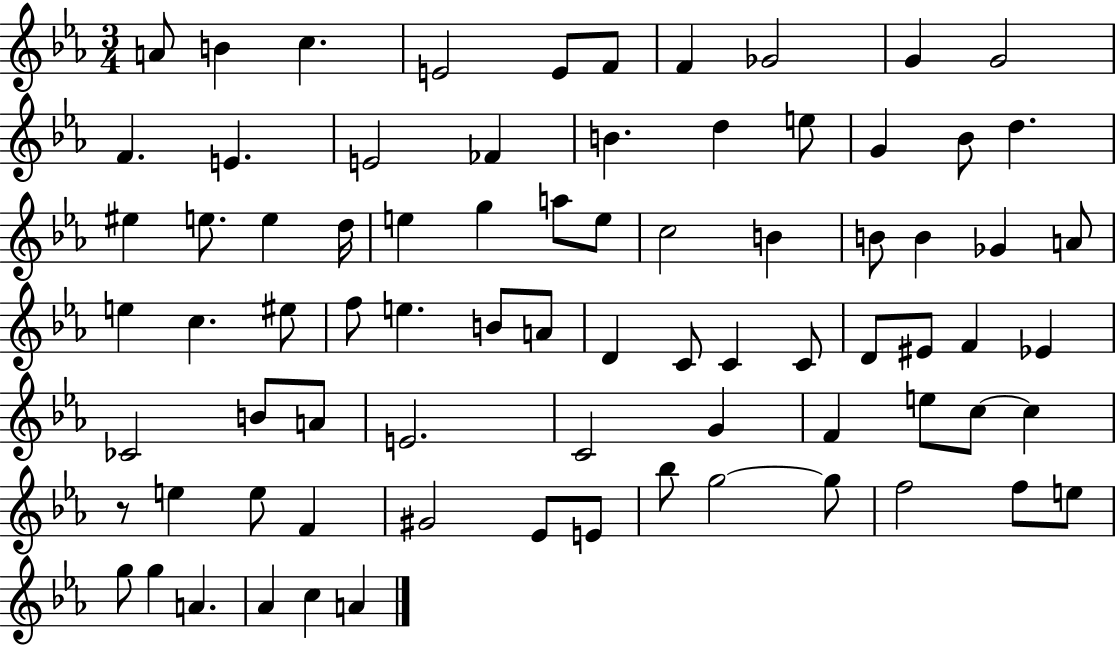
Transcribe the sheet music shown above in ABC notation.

X:1
T:
M:3/4
L:1/8
K:Eb
=A =B2 c3 | =E4 =E F | F2 _G4 | G2 G4 |
F3 =E3 | =E4 _F2 | =B3 d2 =e | G2 B d3 |
^e2 =e3/2 =e2 d/2 | =e2 g2 =a =e | c4 =B2 | =B =B2 _G2 =A |
=e2 c3 ^e | f =e3 =B =A | D2 C C2 C | D ^E F2 _E2 |
_C4 =B =A | =E6 | C4 G2 | F2 =e c- c2 |
z =e2 =e F2 | ^G4 E =E | b g4- g | f4 f =e |
g g2 =A3 | A2 c2 =A2 |]